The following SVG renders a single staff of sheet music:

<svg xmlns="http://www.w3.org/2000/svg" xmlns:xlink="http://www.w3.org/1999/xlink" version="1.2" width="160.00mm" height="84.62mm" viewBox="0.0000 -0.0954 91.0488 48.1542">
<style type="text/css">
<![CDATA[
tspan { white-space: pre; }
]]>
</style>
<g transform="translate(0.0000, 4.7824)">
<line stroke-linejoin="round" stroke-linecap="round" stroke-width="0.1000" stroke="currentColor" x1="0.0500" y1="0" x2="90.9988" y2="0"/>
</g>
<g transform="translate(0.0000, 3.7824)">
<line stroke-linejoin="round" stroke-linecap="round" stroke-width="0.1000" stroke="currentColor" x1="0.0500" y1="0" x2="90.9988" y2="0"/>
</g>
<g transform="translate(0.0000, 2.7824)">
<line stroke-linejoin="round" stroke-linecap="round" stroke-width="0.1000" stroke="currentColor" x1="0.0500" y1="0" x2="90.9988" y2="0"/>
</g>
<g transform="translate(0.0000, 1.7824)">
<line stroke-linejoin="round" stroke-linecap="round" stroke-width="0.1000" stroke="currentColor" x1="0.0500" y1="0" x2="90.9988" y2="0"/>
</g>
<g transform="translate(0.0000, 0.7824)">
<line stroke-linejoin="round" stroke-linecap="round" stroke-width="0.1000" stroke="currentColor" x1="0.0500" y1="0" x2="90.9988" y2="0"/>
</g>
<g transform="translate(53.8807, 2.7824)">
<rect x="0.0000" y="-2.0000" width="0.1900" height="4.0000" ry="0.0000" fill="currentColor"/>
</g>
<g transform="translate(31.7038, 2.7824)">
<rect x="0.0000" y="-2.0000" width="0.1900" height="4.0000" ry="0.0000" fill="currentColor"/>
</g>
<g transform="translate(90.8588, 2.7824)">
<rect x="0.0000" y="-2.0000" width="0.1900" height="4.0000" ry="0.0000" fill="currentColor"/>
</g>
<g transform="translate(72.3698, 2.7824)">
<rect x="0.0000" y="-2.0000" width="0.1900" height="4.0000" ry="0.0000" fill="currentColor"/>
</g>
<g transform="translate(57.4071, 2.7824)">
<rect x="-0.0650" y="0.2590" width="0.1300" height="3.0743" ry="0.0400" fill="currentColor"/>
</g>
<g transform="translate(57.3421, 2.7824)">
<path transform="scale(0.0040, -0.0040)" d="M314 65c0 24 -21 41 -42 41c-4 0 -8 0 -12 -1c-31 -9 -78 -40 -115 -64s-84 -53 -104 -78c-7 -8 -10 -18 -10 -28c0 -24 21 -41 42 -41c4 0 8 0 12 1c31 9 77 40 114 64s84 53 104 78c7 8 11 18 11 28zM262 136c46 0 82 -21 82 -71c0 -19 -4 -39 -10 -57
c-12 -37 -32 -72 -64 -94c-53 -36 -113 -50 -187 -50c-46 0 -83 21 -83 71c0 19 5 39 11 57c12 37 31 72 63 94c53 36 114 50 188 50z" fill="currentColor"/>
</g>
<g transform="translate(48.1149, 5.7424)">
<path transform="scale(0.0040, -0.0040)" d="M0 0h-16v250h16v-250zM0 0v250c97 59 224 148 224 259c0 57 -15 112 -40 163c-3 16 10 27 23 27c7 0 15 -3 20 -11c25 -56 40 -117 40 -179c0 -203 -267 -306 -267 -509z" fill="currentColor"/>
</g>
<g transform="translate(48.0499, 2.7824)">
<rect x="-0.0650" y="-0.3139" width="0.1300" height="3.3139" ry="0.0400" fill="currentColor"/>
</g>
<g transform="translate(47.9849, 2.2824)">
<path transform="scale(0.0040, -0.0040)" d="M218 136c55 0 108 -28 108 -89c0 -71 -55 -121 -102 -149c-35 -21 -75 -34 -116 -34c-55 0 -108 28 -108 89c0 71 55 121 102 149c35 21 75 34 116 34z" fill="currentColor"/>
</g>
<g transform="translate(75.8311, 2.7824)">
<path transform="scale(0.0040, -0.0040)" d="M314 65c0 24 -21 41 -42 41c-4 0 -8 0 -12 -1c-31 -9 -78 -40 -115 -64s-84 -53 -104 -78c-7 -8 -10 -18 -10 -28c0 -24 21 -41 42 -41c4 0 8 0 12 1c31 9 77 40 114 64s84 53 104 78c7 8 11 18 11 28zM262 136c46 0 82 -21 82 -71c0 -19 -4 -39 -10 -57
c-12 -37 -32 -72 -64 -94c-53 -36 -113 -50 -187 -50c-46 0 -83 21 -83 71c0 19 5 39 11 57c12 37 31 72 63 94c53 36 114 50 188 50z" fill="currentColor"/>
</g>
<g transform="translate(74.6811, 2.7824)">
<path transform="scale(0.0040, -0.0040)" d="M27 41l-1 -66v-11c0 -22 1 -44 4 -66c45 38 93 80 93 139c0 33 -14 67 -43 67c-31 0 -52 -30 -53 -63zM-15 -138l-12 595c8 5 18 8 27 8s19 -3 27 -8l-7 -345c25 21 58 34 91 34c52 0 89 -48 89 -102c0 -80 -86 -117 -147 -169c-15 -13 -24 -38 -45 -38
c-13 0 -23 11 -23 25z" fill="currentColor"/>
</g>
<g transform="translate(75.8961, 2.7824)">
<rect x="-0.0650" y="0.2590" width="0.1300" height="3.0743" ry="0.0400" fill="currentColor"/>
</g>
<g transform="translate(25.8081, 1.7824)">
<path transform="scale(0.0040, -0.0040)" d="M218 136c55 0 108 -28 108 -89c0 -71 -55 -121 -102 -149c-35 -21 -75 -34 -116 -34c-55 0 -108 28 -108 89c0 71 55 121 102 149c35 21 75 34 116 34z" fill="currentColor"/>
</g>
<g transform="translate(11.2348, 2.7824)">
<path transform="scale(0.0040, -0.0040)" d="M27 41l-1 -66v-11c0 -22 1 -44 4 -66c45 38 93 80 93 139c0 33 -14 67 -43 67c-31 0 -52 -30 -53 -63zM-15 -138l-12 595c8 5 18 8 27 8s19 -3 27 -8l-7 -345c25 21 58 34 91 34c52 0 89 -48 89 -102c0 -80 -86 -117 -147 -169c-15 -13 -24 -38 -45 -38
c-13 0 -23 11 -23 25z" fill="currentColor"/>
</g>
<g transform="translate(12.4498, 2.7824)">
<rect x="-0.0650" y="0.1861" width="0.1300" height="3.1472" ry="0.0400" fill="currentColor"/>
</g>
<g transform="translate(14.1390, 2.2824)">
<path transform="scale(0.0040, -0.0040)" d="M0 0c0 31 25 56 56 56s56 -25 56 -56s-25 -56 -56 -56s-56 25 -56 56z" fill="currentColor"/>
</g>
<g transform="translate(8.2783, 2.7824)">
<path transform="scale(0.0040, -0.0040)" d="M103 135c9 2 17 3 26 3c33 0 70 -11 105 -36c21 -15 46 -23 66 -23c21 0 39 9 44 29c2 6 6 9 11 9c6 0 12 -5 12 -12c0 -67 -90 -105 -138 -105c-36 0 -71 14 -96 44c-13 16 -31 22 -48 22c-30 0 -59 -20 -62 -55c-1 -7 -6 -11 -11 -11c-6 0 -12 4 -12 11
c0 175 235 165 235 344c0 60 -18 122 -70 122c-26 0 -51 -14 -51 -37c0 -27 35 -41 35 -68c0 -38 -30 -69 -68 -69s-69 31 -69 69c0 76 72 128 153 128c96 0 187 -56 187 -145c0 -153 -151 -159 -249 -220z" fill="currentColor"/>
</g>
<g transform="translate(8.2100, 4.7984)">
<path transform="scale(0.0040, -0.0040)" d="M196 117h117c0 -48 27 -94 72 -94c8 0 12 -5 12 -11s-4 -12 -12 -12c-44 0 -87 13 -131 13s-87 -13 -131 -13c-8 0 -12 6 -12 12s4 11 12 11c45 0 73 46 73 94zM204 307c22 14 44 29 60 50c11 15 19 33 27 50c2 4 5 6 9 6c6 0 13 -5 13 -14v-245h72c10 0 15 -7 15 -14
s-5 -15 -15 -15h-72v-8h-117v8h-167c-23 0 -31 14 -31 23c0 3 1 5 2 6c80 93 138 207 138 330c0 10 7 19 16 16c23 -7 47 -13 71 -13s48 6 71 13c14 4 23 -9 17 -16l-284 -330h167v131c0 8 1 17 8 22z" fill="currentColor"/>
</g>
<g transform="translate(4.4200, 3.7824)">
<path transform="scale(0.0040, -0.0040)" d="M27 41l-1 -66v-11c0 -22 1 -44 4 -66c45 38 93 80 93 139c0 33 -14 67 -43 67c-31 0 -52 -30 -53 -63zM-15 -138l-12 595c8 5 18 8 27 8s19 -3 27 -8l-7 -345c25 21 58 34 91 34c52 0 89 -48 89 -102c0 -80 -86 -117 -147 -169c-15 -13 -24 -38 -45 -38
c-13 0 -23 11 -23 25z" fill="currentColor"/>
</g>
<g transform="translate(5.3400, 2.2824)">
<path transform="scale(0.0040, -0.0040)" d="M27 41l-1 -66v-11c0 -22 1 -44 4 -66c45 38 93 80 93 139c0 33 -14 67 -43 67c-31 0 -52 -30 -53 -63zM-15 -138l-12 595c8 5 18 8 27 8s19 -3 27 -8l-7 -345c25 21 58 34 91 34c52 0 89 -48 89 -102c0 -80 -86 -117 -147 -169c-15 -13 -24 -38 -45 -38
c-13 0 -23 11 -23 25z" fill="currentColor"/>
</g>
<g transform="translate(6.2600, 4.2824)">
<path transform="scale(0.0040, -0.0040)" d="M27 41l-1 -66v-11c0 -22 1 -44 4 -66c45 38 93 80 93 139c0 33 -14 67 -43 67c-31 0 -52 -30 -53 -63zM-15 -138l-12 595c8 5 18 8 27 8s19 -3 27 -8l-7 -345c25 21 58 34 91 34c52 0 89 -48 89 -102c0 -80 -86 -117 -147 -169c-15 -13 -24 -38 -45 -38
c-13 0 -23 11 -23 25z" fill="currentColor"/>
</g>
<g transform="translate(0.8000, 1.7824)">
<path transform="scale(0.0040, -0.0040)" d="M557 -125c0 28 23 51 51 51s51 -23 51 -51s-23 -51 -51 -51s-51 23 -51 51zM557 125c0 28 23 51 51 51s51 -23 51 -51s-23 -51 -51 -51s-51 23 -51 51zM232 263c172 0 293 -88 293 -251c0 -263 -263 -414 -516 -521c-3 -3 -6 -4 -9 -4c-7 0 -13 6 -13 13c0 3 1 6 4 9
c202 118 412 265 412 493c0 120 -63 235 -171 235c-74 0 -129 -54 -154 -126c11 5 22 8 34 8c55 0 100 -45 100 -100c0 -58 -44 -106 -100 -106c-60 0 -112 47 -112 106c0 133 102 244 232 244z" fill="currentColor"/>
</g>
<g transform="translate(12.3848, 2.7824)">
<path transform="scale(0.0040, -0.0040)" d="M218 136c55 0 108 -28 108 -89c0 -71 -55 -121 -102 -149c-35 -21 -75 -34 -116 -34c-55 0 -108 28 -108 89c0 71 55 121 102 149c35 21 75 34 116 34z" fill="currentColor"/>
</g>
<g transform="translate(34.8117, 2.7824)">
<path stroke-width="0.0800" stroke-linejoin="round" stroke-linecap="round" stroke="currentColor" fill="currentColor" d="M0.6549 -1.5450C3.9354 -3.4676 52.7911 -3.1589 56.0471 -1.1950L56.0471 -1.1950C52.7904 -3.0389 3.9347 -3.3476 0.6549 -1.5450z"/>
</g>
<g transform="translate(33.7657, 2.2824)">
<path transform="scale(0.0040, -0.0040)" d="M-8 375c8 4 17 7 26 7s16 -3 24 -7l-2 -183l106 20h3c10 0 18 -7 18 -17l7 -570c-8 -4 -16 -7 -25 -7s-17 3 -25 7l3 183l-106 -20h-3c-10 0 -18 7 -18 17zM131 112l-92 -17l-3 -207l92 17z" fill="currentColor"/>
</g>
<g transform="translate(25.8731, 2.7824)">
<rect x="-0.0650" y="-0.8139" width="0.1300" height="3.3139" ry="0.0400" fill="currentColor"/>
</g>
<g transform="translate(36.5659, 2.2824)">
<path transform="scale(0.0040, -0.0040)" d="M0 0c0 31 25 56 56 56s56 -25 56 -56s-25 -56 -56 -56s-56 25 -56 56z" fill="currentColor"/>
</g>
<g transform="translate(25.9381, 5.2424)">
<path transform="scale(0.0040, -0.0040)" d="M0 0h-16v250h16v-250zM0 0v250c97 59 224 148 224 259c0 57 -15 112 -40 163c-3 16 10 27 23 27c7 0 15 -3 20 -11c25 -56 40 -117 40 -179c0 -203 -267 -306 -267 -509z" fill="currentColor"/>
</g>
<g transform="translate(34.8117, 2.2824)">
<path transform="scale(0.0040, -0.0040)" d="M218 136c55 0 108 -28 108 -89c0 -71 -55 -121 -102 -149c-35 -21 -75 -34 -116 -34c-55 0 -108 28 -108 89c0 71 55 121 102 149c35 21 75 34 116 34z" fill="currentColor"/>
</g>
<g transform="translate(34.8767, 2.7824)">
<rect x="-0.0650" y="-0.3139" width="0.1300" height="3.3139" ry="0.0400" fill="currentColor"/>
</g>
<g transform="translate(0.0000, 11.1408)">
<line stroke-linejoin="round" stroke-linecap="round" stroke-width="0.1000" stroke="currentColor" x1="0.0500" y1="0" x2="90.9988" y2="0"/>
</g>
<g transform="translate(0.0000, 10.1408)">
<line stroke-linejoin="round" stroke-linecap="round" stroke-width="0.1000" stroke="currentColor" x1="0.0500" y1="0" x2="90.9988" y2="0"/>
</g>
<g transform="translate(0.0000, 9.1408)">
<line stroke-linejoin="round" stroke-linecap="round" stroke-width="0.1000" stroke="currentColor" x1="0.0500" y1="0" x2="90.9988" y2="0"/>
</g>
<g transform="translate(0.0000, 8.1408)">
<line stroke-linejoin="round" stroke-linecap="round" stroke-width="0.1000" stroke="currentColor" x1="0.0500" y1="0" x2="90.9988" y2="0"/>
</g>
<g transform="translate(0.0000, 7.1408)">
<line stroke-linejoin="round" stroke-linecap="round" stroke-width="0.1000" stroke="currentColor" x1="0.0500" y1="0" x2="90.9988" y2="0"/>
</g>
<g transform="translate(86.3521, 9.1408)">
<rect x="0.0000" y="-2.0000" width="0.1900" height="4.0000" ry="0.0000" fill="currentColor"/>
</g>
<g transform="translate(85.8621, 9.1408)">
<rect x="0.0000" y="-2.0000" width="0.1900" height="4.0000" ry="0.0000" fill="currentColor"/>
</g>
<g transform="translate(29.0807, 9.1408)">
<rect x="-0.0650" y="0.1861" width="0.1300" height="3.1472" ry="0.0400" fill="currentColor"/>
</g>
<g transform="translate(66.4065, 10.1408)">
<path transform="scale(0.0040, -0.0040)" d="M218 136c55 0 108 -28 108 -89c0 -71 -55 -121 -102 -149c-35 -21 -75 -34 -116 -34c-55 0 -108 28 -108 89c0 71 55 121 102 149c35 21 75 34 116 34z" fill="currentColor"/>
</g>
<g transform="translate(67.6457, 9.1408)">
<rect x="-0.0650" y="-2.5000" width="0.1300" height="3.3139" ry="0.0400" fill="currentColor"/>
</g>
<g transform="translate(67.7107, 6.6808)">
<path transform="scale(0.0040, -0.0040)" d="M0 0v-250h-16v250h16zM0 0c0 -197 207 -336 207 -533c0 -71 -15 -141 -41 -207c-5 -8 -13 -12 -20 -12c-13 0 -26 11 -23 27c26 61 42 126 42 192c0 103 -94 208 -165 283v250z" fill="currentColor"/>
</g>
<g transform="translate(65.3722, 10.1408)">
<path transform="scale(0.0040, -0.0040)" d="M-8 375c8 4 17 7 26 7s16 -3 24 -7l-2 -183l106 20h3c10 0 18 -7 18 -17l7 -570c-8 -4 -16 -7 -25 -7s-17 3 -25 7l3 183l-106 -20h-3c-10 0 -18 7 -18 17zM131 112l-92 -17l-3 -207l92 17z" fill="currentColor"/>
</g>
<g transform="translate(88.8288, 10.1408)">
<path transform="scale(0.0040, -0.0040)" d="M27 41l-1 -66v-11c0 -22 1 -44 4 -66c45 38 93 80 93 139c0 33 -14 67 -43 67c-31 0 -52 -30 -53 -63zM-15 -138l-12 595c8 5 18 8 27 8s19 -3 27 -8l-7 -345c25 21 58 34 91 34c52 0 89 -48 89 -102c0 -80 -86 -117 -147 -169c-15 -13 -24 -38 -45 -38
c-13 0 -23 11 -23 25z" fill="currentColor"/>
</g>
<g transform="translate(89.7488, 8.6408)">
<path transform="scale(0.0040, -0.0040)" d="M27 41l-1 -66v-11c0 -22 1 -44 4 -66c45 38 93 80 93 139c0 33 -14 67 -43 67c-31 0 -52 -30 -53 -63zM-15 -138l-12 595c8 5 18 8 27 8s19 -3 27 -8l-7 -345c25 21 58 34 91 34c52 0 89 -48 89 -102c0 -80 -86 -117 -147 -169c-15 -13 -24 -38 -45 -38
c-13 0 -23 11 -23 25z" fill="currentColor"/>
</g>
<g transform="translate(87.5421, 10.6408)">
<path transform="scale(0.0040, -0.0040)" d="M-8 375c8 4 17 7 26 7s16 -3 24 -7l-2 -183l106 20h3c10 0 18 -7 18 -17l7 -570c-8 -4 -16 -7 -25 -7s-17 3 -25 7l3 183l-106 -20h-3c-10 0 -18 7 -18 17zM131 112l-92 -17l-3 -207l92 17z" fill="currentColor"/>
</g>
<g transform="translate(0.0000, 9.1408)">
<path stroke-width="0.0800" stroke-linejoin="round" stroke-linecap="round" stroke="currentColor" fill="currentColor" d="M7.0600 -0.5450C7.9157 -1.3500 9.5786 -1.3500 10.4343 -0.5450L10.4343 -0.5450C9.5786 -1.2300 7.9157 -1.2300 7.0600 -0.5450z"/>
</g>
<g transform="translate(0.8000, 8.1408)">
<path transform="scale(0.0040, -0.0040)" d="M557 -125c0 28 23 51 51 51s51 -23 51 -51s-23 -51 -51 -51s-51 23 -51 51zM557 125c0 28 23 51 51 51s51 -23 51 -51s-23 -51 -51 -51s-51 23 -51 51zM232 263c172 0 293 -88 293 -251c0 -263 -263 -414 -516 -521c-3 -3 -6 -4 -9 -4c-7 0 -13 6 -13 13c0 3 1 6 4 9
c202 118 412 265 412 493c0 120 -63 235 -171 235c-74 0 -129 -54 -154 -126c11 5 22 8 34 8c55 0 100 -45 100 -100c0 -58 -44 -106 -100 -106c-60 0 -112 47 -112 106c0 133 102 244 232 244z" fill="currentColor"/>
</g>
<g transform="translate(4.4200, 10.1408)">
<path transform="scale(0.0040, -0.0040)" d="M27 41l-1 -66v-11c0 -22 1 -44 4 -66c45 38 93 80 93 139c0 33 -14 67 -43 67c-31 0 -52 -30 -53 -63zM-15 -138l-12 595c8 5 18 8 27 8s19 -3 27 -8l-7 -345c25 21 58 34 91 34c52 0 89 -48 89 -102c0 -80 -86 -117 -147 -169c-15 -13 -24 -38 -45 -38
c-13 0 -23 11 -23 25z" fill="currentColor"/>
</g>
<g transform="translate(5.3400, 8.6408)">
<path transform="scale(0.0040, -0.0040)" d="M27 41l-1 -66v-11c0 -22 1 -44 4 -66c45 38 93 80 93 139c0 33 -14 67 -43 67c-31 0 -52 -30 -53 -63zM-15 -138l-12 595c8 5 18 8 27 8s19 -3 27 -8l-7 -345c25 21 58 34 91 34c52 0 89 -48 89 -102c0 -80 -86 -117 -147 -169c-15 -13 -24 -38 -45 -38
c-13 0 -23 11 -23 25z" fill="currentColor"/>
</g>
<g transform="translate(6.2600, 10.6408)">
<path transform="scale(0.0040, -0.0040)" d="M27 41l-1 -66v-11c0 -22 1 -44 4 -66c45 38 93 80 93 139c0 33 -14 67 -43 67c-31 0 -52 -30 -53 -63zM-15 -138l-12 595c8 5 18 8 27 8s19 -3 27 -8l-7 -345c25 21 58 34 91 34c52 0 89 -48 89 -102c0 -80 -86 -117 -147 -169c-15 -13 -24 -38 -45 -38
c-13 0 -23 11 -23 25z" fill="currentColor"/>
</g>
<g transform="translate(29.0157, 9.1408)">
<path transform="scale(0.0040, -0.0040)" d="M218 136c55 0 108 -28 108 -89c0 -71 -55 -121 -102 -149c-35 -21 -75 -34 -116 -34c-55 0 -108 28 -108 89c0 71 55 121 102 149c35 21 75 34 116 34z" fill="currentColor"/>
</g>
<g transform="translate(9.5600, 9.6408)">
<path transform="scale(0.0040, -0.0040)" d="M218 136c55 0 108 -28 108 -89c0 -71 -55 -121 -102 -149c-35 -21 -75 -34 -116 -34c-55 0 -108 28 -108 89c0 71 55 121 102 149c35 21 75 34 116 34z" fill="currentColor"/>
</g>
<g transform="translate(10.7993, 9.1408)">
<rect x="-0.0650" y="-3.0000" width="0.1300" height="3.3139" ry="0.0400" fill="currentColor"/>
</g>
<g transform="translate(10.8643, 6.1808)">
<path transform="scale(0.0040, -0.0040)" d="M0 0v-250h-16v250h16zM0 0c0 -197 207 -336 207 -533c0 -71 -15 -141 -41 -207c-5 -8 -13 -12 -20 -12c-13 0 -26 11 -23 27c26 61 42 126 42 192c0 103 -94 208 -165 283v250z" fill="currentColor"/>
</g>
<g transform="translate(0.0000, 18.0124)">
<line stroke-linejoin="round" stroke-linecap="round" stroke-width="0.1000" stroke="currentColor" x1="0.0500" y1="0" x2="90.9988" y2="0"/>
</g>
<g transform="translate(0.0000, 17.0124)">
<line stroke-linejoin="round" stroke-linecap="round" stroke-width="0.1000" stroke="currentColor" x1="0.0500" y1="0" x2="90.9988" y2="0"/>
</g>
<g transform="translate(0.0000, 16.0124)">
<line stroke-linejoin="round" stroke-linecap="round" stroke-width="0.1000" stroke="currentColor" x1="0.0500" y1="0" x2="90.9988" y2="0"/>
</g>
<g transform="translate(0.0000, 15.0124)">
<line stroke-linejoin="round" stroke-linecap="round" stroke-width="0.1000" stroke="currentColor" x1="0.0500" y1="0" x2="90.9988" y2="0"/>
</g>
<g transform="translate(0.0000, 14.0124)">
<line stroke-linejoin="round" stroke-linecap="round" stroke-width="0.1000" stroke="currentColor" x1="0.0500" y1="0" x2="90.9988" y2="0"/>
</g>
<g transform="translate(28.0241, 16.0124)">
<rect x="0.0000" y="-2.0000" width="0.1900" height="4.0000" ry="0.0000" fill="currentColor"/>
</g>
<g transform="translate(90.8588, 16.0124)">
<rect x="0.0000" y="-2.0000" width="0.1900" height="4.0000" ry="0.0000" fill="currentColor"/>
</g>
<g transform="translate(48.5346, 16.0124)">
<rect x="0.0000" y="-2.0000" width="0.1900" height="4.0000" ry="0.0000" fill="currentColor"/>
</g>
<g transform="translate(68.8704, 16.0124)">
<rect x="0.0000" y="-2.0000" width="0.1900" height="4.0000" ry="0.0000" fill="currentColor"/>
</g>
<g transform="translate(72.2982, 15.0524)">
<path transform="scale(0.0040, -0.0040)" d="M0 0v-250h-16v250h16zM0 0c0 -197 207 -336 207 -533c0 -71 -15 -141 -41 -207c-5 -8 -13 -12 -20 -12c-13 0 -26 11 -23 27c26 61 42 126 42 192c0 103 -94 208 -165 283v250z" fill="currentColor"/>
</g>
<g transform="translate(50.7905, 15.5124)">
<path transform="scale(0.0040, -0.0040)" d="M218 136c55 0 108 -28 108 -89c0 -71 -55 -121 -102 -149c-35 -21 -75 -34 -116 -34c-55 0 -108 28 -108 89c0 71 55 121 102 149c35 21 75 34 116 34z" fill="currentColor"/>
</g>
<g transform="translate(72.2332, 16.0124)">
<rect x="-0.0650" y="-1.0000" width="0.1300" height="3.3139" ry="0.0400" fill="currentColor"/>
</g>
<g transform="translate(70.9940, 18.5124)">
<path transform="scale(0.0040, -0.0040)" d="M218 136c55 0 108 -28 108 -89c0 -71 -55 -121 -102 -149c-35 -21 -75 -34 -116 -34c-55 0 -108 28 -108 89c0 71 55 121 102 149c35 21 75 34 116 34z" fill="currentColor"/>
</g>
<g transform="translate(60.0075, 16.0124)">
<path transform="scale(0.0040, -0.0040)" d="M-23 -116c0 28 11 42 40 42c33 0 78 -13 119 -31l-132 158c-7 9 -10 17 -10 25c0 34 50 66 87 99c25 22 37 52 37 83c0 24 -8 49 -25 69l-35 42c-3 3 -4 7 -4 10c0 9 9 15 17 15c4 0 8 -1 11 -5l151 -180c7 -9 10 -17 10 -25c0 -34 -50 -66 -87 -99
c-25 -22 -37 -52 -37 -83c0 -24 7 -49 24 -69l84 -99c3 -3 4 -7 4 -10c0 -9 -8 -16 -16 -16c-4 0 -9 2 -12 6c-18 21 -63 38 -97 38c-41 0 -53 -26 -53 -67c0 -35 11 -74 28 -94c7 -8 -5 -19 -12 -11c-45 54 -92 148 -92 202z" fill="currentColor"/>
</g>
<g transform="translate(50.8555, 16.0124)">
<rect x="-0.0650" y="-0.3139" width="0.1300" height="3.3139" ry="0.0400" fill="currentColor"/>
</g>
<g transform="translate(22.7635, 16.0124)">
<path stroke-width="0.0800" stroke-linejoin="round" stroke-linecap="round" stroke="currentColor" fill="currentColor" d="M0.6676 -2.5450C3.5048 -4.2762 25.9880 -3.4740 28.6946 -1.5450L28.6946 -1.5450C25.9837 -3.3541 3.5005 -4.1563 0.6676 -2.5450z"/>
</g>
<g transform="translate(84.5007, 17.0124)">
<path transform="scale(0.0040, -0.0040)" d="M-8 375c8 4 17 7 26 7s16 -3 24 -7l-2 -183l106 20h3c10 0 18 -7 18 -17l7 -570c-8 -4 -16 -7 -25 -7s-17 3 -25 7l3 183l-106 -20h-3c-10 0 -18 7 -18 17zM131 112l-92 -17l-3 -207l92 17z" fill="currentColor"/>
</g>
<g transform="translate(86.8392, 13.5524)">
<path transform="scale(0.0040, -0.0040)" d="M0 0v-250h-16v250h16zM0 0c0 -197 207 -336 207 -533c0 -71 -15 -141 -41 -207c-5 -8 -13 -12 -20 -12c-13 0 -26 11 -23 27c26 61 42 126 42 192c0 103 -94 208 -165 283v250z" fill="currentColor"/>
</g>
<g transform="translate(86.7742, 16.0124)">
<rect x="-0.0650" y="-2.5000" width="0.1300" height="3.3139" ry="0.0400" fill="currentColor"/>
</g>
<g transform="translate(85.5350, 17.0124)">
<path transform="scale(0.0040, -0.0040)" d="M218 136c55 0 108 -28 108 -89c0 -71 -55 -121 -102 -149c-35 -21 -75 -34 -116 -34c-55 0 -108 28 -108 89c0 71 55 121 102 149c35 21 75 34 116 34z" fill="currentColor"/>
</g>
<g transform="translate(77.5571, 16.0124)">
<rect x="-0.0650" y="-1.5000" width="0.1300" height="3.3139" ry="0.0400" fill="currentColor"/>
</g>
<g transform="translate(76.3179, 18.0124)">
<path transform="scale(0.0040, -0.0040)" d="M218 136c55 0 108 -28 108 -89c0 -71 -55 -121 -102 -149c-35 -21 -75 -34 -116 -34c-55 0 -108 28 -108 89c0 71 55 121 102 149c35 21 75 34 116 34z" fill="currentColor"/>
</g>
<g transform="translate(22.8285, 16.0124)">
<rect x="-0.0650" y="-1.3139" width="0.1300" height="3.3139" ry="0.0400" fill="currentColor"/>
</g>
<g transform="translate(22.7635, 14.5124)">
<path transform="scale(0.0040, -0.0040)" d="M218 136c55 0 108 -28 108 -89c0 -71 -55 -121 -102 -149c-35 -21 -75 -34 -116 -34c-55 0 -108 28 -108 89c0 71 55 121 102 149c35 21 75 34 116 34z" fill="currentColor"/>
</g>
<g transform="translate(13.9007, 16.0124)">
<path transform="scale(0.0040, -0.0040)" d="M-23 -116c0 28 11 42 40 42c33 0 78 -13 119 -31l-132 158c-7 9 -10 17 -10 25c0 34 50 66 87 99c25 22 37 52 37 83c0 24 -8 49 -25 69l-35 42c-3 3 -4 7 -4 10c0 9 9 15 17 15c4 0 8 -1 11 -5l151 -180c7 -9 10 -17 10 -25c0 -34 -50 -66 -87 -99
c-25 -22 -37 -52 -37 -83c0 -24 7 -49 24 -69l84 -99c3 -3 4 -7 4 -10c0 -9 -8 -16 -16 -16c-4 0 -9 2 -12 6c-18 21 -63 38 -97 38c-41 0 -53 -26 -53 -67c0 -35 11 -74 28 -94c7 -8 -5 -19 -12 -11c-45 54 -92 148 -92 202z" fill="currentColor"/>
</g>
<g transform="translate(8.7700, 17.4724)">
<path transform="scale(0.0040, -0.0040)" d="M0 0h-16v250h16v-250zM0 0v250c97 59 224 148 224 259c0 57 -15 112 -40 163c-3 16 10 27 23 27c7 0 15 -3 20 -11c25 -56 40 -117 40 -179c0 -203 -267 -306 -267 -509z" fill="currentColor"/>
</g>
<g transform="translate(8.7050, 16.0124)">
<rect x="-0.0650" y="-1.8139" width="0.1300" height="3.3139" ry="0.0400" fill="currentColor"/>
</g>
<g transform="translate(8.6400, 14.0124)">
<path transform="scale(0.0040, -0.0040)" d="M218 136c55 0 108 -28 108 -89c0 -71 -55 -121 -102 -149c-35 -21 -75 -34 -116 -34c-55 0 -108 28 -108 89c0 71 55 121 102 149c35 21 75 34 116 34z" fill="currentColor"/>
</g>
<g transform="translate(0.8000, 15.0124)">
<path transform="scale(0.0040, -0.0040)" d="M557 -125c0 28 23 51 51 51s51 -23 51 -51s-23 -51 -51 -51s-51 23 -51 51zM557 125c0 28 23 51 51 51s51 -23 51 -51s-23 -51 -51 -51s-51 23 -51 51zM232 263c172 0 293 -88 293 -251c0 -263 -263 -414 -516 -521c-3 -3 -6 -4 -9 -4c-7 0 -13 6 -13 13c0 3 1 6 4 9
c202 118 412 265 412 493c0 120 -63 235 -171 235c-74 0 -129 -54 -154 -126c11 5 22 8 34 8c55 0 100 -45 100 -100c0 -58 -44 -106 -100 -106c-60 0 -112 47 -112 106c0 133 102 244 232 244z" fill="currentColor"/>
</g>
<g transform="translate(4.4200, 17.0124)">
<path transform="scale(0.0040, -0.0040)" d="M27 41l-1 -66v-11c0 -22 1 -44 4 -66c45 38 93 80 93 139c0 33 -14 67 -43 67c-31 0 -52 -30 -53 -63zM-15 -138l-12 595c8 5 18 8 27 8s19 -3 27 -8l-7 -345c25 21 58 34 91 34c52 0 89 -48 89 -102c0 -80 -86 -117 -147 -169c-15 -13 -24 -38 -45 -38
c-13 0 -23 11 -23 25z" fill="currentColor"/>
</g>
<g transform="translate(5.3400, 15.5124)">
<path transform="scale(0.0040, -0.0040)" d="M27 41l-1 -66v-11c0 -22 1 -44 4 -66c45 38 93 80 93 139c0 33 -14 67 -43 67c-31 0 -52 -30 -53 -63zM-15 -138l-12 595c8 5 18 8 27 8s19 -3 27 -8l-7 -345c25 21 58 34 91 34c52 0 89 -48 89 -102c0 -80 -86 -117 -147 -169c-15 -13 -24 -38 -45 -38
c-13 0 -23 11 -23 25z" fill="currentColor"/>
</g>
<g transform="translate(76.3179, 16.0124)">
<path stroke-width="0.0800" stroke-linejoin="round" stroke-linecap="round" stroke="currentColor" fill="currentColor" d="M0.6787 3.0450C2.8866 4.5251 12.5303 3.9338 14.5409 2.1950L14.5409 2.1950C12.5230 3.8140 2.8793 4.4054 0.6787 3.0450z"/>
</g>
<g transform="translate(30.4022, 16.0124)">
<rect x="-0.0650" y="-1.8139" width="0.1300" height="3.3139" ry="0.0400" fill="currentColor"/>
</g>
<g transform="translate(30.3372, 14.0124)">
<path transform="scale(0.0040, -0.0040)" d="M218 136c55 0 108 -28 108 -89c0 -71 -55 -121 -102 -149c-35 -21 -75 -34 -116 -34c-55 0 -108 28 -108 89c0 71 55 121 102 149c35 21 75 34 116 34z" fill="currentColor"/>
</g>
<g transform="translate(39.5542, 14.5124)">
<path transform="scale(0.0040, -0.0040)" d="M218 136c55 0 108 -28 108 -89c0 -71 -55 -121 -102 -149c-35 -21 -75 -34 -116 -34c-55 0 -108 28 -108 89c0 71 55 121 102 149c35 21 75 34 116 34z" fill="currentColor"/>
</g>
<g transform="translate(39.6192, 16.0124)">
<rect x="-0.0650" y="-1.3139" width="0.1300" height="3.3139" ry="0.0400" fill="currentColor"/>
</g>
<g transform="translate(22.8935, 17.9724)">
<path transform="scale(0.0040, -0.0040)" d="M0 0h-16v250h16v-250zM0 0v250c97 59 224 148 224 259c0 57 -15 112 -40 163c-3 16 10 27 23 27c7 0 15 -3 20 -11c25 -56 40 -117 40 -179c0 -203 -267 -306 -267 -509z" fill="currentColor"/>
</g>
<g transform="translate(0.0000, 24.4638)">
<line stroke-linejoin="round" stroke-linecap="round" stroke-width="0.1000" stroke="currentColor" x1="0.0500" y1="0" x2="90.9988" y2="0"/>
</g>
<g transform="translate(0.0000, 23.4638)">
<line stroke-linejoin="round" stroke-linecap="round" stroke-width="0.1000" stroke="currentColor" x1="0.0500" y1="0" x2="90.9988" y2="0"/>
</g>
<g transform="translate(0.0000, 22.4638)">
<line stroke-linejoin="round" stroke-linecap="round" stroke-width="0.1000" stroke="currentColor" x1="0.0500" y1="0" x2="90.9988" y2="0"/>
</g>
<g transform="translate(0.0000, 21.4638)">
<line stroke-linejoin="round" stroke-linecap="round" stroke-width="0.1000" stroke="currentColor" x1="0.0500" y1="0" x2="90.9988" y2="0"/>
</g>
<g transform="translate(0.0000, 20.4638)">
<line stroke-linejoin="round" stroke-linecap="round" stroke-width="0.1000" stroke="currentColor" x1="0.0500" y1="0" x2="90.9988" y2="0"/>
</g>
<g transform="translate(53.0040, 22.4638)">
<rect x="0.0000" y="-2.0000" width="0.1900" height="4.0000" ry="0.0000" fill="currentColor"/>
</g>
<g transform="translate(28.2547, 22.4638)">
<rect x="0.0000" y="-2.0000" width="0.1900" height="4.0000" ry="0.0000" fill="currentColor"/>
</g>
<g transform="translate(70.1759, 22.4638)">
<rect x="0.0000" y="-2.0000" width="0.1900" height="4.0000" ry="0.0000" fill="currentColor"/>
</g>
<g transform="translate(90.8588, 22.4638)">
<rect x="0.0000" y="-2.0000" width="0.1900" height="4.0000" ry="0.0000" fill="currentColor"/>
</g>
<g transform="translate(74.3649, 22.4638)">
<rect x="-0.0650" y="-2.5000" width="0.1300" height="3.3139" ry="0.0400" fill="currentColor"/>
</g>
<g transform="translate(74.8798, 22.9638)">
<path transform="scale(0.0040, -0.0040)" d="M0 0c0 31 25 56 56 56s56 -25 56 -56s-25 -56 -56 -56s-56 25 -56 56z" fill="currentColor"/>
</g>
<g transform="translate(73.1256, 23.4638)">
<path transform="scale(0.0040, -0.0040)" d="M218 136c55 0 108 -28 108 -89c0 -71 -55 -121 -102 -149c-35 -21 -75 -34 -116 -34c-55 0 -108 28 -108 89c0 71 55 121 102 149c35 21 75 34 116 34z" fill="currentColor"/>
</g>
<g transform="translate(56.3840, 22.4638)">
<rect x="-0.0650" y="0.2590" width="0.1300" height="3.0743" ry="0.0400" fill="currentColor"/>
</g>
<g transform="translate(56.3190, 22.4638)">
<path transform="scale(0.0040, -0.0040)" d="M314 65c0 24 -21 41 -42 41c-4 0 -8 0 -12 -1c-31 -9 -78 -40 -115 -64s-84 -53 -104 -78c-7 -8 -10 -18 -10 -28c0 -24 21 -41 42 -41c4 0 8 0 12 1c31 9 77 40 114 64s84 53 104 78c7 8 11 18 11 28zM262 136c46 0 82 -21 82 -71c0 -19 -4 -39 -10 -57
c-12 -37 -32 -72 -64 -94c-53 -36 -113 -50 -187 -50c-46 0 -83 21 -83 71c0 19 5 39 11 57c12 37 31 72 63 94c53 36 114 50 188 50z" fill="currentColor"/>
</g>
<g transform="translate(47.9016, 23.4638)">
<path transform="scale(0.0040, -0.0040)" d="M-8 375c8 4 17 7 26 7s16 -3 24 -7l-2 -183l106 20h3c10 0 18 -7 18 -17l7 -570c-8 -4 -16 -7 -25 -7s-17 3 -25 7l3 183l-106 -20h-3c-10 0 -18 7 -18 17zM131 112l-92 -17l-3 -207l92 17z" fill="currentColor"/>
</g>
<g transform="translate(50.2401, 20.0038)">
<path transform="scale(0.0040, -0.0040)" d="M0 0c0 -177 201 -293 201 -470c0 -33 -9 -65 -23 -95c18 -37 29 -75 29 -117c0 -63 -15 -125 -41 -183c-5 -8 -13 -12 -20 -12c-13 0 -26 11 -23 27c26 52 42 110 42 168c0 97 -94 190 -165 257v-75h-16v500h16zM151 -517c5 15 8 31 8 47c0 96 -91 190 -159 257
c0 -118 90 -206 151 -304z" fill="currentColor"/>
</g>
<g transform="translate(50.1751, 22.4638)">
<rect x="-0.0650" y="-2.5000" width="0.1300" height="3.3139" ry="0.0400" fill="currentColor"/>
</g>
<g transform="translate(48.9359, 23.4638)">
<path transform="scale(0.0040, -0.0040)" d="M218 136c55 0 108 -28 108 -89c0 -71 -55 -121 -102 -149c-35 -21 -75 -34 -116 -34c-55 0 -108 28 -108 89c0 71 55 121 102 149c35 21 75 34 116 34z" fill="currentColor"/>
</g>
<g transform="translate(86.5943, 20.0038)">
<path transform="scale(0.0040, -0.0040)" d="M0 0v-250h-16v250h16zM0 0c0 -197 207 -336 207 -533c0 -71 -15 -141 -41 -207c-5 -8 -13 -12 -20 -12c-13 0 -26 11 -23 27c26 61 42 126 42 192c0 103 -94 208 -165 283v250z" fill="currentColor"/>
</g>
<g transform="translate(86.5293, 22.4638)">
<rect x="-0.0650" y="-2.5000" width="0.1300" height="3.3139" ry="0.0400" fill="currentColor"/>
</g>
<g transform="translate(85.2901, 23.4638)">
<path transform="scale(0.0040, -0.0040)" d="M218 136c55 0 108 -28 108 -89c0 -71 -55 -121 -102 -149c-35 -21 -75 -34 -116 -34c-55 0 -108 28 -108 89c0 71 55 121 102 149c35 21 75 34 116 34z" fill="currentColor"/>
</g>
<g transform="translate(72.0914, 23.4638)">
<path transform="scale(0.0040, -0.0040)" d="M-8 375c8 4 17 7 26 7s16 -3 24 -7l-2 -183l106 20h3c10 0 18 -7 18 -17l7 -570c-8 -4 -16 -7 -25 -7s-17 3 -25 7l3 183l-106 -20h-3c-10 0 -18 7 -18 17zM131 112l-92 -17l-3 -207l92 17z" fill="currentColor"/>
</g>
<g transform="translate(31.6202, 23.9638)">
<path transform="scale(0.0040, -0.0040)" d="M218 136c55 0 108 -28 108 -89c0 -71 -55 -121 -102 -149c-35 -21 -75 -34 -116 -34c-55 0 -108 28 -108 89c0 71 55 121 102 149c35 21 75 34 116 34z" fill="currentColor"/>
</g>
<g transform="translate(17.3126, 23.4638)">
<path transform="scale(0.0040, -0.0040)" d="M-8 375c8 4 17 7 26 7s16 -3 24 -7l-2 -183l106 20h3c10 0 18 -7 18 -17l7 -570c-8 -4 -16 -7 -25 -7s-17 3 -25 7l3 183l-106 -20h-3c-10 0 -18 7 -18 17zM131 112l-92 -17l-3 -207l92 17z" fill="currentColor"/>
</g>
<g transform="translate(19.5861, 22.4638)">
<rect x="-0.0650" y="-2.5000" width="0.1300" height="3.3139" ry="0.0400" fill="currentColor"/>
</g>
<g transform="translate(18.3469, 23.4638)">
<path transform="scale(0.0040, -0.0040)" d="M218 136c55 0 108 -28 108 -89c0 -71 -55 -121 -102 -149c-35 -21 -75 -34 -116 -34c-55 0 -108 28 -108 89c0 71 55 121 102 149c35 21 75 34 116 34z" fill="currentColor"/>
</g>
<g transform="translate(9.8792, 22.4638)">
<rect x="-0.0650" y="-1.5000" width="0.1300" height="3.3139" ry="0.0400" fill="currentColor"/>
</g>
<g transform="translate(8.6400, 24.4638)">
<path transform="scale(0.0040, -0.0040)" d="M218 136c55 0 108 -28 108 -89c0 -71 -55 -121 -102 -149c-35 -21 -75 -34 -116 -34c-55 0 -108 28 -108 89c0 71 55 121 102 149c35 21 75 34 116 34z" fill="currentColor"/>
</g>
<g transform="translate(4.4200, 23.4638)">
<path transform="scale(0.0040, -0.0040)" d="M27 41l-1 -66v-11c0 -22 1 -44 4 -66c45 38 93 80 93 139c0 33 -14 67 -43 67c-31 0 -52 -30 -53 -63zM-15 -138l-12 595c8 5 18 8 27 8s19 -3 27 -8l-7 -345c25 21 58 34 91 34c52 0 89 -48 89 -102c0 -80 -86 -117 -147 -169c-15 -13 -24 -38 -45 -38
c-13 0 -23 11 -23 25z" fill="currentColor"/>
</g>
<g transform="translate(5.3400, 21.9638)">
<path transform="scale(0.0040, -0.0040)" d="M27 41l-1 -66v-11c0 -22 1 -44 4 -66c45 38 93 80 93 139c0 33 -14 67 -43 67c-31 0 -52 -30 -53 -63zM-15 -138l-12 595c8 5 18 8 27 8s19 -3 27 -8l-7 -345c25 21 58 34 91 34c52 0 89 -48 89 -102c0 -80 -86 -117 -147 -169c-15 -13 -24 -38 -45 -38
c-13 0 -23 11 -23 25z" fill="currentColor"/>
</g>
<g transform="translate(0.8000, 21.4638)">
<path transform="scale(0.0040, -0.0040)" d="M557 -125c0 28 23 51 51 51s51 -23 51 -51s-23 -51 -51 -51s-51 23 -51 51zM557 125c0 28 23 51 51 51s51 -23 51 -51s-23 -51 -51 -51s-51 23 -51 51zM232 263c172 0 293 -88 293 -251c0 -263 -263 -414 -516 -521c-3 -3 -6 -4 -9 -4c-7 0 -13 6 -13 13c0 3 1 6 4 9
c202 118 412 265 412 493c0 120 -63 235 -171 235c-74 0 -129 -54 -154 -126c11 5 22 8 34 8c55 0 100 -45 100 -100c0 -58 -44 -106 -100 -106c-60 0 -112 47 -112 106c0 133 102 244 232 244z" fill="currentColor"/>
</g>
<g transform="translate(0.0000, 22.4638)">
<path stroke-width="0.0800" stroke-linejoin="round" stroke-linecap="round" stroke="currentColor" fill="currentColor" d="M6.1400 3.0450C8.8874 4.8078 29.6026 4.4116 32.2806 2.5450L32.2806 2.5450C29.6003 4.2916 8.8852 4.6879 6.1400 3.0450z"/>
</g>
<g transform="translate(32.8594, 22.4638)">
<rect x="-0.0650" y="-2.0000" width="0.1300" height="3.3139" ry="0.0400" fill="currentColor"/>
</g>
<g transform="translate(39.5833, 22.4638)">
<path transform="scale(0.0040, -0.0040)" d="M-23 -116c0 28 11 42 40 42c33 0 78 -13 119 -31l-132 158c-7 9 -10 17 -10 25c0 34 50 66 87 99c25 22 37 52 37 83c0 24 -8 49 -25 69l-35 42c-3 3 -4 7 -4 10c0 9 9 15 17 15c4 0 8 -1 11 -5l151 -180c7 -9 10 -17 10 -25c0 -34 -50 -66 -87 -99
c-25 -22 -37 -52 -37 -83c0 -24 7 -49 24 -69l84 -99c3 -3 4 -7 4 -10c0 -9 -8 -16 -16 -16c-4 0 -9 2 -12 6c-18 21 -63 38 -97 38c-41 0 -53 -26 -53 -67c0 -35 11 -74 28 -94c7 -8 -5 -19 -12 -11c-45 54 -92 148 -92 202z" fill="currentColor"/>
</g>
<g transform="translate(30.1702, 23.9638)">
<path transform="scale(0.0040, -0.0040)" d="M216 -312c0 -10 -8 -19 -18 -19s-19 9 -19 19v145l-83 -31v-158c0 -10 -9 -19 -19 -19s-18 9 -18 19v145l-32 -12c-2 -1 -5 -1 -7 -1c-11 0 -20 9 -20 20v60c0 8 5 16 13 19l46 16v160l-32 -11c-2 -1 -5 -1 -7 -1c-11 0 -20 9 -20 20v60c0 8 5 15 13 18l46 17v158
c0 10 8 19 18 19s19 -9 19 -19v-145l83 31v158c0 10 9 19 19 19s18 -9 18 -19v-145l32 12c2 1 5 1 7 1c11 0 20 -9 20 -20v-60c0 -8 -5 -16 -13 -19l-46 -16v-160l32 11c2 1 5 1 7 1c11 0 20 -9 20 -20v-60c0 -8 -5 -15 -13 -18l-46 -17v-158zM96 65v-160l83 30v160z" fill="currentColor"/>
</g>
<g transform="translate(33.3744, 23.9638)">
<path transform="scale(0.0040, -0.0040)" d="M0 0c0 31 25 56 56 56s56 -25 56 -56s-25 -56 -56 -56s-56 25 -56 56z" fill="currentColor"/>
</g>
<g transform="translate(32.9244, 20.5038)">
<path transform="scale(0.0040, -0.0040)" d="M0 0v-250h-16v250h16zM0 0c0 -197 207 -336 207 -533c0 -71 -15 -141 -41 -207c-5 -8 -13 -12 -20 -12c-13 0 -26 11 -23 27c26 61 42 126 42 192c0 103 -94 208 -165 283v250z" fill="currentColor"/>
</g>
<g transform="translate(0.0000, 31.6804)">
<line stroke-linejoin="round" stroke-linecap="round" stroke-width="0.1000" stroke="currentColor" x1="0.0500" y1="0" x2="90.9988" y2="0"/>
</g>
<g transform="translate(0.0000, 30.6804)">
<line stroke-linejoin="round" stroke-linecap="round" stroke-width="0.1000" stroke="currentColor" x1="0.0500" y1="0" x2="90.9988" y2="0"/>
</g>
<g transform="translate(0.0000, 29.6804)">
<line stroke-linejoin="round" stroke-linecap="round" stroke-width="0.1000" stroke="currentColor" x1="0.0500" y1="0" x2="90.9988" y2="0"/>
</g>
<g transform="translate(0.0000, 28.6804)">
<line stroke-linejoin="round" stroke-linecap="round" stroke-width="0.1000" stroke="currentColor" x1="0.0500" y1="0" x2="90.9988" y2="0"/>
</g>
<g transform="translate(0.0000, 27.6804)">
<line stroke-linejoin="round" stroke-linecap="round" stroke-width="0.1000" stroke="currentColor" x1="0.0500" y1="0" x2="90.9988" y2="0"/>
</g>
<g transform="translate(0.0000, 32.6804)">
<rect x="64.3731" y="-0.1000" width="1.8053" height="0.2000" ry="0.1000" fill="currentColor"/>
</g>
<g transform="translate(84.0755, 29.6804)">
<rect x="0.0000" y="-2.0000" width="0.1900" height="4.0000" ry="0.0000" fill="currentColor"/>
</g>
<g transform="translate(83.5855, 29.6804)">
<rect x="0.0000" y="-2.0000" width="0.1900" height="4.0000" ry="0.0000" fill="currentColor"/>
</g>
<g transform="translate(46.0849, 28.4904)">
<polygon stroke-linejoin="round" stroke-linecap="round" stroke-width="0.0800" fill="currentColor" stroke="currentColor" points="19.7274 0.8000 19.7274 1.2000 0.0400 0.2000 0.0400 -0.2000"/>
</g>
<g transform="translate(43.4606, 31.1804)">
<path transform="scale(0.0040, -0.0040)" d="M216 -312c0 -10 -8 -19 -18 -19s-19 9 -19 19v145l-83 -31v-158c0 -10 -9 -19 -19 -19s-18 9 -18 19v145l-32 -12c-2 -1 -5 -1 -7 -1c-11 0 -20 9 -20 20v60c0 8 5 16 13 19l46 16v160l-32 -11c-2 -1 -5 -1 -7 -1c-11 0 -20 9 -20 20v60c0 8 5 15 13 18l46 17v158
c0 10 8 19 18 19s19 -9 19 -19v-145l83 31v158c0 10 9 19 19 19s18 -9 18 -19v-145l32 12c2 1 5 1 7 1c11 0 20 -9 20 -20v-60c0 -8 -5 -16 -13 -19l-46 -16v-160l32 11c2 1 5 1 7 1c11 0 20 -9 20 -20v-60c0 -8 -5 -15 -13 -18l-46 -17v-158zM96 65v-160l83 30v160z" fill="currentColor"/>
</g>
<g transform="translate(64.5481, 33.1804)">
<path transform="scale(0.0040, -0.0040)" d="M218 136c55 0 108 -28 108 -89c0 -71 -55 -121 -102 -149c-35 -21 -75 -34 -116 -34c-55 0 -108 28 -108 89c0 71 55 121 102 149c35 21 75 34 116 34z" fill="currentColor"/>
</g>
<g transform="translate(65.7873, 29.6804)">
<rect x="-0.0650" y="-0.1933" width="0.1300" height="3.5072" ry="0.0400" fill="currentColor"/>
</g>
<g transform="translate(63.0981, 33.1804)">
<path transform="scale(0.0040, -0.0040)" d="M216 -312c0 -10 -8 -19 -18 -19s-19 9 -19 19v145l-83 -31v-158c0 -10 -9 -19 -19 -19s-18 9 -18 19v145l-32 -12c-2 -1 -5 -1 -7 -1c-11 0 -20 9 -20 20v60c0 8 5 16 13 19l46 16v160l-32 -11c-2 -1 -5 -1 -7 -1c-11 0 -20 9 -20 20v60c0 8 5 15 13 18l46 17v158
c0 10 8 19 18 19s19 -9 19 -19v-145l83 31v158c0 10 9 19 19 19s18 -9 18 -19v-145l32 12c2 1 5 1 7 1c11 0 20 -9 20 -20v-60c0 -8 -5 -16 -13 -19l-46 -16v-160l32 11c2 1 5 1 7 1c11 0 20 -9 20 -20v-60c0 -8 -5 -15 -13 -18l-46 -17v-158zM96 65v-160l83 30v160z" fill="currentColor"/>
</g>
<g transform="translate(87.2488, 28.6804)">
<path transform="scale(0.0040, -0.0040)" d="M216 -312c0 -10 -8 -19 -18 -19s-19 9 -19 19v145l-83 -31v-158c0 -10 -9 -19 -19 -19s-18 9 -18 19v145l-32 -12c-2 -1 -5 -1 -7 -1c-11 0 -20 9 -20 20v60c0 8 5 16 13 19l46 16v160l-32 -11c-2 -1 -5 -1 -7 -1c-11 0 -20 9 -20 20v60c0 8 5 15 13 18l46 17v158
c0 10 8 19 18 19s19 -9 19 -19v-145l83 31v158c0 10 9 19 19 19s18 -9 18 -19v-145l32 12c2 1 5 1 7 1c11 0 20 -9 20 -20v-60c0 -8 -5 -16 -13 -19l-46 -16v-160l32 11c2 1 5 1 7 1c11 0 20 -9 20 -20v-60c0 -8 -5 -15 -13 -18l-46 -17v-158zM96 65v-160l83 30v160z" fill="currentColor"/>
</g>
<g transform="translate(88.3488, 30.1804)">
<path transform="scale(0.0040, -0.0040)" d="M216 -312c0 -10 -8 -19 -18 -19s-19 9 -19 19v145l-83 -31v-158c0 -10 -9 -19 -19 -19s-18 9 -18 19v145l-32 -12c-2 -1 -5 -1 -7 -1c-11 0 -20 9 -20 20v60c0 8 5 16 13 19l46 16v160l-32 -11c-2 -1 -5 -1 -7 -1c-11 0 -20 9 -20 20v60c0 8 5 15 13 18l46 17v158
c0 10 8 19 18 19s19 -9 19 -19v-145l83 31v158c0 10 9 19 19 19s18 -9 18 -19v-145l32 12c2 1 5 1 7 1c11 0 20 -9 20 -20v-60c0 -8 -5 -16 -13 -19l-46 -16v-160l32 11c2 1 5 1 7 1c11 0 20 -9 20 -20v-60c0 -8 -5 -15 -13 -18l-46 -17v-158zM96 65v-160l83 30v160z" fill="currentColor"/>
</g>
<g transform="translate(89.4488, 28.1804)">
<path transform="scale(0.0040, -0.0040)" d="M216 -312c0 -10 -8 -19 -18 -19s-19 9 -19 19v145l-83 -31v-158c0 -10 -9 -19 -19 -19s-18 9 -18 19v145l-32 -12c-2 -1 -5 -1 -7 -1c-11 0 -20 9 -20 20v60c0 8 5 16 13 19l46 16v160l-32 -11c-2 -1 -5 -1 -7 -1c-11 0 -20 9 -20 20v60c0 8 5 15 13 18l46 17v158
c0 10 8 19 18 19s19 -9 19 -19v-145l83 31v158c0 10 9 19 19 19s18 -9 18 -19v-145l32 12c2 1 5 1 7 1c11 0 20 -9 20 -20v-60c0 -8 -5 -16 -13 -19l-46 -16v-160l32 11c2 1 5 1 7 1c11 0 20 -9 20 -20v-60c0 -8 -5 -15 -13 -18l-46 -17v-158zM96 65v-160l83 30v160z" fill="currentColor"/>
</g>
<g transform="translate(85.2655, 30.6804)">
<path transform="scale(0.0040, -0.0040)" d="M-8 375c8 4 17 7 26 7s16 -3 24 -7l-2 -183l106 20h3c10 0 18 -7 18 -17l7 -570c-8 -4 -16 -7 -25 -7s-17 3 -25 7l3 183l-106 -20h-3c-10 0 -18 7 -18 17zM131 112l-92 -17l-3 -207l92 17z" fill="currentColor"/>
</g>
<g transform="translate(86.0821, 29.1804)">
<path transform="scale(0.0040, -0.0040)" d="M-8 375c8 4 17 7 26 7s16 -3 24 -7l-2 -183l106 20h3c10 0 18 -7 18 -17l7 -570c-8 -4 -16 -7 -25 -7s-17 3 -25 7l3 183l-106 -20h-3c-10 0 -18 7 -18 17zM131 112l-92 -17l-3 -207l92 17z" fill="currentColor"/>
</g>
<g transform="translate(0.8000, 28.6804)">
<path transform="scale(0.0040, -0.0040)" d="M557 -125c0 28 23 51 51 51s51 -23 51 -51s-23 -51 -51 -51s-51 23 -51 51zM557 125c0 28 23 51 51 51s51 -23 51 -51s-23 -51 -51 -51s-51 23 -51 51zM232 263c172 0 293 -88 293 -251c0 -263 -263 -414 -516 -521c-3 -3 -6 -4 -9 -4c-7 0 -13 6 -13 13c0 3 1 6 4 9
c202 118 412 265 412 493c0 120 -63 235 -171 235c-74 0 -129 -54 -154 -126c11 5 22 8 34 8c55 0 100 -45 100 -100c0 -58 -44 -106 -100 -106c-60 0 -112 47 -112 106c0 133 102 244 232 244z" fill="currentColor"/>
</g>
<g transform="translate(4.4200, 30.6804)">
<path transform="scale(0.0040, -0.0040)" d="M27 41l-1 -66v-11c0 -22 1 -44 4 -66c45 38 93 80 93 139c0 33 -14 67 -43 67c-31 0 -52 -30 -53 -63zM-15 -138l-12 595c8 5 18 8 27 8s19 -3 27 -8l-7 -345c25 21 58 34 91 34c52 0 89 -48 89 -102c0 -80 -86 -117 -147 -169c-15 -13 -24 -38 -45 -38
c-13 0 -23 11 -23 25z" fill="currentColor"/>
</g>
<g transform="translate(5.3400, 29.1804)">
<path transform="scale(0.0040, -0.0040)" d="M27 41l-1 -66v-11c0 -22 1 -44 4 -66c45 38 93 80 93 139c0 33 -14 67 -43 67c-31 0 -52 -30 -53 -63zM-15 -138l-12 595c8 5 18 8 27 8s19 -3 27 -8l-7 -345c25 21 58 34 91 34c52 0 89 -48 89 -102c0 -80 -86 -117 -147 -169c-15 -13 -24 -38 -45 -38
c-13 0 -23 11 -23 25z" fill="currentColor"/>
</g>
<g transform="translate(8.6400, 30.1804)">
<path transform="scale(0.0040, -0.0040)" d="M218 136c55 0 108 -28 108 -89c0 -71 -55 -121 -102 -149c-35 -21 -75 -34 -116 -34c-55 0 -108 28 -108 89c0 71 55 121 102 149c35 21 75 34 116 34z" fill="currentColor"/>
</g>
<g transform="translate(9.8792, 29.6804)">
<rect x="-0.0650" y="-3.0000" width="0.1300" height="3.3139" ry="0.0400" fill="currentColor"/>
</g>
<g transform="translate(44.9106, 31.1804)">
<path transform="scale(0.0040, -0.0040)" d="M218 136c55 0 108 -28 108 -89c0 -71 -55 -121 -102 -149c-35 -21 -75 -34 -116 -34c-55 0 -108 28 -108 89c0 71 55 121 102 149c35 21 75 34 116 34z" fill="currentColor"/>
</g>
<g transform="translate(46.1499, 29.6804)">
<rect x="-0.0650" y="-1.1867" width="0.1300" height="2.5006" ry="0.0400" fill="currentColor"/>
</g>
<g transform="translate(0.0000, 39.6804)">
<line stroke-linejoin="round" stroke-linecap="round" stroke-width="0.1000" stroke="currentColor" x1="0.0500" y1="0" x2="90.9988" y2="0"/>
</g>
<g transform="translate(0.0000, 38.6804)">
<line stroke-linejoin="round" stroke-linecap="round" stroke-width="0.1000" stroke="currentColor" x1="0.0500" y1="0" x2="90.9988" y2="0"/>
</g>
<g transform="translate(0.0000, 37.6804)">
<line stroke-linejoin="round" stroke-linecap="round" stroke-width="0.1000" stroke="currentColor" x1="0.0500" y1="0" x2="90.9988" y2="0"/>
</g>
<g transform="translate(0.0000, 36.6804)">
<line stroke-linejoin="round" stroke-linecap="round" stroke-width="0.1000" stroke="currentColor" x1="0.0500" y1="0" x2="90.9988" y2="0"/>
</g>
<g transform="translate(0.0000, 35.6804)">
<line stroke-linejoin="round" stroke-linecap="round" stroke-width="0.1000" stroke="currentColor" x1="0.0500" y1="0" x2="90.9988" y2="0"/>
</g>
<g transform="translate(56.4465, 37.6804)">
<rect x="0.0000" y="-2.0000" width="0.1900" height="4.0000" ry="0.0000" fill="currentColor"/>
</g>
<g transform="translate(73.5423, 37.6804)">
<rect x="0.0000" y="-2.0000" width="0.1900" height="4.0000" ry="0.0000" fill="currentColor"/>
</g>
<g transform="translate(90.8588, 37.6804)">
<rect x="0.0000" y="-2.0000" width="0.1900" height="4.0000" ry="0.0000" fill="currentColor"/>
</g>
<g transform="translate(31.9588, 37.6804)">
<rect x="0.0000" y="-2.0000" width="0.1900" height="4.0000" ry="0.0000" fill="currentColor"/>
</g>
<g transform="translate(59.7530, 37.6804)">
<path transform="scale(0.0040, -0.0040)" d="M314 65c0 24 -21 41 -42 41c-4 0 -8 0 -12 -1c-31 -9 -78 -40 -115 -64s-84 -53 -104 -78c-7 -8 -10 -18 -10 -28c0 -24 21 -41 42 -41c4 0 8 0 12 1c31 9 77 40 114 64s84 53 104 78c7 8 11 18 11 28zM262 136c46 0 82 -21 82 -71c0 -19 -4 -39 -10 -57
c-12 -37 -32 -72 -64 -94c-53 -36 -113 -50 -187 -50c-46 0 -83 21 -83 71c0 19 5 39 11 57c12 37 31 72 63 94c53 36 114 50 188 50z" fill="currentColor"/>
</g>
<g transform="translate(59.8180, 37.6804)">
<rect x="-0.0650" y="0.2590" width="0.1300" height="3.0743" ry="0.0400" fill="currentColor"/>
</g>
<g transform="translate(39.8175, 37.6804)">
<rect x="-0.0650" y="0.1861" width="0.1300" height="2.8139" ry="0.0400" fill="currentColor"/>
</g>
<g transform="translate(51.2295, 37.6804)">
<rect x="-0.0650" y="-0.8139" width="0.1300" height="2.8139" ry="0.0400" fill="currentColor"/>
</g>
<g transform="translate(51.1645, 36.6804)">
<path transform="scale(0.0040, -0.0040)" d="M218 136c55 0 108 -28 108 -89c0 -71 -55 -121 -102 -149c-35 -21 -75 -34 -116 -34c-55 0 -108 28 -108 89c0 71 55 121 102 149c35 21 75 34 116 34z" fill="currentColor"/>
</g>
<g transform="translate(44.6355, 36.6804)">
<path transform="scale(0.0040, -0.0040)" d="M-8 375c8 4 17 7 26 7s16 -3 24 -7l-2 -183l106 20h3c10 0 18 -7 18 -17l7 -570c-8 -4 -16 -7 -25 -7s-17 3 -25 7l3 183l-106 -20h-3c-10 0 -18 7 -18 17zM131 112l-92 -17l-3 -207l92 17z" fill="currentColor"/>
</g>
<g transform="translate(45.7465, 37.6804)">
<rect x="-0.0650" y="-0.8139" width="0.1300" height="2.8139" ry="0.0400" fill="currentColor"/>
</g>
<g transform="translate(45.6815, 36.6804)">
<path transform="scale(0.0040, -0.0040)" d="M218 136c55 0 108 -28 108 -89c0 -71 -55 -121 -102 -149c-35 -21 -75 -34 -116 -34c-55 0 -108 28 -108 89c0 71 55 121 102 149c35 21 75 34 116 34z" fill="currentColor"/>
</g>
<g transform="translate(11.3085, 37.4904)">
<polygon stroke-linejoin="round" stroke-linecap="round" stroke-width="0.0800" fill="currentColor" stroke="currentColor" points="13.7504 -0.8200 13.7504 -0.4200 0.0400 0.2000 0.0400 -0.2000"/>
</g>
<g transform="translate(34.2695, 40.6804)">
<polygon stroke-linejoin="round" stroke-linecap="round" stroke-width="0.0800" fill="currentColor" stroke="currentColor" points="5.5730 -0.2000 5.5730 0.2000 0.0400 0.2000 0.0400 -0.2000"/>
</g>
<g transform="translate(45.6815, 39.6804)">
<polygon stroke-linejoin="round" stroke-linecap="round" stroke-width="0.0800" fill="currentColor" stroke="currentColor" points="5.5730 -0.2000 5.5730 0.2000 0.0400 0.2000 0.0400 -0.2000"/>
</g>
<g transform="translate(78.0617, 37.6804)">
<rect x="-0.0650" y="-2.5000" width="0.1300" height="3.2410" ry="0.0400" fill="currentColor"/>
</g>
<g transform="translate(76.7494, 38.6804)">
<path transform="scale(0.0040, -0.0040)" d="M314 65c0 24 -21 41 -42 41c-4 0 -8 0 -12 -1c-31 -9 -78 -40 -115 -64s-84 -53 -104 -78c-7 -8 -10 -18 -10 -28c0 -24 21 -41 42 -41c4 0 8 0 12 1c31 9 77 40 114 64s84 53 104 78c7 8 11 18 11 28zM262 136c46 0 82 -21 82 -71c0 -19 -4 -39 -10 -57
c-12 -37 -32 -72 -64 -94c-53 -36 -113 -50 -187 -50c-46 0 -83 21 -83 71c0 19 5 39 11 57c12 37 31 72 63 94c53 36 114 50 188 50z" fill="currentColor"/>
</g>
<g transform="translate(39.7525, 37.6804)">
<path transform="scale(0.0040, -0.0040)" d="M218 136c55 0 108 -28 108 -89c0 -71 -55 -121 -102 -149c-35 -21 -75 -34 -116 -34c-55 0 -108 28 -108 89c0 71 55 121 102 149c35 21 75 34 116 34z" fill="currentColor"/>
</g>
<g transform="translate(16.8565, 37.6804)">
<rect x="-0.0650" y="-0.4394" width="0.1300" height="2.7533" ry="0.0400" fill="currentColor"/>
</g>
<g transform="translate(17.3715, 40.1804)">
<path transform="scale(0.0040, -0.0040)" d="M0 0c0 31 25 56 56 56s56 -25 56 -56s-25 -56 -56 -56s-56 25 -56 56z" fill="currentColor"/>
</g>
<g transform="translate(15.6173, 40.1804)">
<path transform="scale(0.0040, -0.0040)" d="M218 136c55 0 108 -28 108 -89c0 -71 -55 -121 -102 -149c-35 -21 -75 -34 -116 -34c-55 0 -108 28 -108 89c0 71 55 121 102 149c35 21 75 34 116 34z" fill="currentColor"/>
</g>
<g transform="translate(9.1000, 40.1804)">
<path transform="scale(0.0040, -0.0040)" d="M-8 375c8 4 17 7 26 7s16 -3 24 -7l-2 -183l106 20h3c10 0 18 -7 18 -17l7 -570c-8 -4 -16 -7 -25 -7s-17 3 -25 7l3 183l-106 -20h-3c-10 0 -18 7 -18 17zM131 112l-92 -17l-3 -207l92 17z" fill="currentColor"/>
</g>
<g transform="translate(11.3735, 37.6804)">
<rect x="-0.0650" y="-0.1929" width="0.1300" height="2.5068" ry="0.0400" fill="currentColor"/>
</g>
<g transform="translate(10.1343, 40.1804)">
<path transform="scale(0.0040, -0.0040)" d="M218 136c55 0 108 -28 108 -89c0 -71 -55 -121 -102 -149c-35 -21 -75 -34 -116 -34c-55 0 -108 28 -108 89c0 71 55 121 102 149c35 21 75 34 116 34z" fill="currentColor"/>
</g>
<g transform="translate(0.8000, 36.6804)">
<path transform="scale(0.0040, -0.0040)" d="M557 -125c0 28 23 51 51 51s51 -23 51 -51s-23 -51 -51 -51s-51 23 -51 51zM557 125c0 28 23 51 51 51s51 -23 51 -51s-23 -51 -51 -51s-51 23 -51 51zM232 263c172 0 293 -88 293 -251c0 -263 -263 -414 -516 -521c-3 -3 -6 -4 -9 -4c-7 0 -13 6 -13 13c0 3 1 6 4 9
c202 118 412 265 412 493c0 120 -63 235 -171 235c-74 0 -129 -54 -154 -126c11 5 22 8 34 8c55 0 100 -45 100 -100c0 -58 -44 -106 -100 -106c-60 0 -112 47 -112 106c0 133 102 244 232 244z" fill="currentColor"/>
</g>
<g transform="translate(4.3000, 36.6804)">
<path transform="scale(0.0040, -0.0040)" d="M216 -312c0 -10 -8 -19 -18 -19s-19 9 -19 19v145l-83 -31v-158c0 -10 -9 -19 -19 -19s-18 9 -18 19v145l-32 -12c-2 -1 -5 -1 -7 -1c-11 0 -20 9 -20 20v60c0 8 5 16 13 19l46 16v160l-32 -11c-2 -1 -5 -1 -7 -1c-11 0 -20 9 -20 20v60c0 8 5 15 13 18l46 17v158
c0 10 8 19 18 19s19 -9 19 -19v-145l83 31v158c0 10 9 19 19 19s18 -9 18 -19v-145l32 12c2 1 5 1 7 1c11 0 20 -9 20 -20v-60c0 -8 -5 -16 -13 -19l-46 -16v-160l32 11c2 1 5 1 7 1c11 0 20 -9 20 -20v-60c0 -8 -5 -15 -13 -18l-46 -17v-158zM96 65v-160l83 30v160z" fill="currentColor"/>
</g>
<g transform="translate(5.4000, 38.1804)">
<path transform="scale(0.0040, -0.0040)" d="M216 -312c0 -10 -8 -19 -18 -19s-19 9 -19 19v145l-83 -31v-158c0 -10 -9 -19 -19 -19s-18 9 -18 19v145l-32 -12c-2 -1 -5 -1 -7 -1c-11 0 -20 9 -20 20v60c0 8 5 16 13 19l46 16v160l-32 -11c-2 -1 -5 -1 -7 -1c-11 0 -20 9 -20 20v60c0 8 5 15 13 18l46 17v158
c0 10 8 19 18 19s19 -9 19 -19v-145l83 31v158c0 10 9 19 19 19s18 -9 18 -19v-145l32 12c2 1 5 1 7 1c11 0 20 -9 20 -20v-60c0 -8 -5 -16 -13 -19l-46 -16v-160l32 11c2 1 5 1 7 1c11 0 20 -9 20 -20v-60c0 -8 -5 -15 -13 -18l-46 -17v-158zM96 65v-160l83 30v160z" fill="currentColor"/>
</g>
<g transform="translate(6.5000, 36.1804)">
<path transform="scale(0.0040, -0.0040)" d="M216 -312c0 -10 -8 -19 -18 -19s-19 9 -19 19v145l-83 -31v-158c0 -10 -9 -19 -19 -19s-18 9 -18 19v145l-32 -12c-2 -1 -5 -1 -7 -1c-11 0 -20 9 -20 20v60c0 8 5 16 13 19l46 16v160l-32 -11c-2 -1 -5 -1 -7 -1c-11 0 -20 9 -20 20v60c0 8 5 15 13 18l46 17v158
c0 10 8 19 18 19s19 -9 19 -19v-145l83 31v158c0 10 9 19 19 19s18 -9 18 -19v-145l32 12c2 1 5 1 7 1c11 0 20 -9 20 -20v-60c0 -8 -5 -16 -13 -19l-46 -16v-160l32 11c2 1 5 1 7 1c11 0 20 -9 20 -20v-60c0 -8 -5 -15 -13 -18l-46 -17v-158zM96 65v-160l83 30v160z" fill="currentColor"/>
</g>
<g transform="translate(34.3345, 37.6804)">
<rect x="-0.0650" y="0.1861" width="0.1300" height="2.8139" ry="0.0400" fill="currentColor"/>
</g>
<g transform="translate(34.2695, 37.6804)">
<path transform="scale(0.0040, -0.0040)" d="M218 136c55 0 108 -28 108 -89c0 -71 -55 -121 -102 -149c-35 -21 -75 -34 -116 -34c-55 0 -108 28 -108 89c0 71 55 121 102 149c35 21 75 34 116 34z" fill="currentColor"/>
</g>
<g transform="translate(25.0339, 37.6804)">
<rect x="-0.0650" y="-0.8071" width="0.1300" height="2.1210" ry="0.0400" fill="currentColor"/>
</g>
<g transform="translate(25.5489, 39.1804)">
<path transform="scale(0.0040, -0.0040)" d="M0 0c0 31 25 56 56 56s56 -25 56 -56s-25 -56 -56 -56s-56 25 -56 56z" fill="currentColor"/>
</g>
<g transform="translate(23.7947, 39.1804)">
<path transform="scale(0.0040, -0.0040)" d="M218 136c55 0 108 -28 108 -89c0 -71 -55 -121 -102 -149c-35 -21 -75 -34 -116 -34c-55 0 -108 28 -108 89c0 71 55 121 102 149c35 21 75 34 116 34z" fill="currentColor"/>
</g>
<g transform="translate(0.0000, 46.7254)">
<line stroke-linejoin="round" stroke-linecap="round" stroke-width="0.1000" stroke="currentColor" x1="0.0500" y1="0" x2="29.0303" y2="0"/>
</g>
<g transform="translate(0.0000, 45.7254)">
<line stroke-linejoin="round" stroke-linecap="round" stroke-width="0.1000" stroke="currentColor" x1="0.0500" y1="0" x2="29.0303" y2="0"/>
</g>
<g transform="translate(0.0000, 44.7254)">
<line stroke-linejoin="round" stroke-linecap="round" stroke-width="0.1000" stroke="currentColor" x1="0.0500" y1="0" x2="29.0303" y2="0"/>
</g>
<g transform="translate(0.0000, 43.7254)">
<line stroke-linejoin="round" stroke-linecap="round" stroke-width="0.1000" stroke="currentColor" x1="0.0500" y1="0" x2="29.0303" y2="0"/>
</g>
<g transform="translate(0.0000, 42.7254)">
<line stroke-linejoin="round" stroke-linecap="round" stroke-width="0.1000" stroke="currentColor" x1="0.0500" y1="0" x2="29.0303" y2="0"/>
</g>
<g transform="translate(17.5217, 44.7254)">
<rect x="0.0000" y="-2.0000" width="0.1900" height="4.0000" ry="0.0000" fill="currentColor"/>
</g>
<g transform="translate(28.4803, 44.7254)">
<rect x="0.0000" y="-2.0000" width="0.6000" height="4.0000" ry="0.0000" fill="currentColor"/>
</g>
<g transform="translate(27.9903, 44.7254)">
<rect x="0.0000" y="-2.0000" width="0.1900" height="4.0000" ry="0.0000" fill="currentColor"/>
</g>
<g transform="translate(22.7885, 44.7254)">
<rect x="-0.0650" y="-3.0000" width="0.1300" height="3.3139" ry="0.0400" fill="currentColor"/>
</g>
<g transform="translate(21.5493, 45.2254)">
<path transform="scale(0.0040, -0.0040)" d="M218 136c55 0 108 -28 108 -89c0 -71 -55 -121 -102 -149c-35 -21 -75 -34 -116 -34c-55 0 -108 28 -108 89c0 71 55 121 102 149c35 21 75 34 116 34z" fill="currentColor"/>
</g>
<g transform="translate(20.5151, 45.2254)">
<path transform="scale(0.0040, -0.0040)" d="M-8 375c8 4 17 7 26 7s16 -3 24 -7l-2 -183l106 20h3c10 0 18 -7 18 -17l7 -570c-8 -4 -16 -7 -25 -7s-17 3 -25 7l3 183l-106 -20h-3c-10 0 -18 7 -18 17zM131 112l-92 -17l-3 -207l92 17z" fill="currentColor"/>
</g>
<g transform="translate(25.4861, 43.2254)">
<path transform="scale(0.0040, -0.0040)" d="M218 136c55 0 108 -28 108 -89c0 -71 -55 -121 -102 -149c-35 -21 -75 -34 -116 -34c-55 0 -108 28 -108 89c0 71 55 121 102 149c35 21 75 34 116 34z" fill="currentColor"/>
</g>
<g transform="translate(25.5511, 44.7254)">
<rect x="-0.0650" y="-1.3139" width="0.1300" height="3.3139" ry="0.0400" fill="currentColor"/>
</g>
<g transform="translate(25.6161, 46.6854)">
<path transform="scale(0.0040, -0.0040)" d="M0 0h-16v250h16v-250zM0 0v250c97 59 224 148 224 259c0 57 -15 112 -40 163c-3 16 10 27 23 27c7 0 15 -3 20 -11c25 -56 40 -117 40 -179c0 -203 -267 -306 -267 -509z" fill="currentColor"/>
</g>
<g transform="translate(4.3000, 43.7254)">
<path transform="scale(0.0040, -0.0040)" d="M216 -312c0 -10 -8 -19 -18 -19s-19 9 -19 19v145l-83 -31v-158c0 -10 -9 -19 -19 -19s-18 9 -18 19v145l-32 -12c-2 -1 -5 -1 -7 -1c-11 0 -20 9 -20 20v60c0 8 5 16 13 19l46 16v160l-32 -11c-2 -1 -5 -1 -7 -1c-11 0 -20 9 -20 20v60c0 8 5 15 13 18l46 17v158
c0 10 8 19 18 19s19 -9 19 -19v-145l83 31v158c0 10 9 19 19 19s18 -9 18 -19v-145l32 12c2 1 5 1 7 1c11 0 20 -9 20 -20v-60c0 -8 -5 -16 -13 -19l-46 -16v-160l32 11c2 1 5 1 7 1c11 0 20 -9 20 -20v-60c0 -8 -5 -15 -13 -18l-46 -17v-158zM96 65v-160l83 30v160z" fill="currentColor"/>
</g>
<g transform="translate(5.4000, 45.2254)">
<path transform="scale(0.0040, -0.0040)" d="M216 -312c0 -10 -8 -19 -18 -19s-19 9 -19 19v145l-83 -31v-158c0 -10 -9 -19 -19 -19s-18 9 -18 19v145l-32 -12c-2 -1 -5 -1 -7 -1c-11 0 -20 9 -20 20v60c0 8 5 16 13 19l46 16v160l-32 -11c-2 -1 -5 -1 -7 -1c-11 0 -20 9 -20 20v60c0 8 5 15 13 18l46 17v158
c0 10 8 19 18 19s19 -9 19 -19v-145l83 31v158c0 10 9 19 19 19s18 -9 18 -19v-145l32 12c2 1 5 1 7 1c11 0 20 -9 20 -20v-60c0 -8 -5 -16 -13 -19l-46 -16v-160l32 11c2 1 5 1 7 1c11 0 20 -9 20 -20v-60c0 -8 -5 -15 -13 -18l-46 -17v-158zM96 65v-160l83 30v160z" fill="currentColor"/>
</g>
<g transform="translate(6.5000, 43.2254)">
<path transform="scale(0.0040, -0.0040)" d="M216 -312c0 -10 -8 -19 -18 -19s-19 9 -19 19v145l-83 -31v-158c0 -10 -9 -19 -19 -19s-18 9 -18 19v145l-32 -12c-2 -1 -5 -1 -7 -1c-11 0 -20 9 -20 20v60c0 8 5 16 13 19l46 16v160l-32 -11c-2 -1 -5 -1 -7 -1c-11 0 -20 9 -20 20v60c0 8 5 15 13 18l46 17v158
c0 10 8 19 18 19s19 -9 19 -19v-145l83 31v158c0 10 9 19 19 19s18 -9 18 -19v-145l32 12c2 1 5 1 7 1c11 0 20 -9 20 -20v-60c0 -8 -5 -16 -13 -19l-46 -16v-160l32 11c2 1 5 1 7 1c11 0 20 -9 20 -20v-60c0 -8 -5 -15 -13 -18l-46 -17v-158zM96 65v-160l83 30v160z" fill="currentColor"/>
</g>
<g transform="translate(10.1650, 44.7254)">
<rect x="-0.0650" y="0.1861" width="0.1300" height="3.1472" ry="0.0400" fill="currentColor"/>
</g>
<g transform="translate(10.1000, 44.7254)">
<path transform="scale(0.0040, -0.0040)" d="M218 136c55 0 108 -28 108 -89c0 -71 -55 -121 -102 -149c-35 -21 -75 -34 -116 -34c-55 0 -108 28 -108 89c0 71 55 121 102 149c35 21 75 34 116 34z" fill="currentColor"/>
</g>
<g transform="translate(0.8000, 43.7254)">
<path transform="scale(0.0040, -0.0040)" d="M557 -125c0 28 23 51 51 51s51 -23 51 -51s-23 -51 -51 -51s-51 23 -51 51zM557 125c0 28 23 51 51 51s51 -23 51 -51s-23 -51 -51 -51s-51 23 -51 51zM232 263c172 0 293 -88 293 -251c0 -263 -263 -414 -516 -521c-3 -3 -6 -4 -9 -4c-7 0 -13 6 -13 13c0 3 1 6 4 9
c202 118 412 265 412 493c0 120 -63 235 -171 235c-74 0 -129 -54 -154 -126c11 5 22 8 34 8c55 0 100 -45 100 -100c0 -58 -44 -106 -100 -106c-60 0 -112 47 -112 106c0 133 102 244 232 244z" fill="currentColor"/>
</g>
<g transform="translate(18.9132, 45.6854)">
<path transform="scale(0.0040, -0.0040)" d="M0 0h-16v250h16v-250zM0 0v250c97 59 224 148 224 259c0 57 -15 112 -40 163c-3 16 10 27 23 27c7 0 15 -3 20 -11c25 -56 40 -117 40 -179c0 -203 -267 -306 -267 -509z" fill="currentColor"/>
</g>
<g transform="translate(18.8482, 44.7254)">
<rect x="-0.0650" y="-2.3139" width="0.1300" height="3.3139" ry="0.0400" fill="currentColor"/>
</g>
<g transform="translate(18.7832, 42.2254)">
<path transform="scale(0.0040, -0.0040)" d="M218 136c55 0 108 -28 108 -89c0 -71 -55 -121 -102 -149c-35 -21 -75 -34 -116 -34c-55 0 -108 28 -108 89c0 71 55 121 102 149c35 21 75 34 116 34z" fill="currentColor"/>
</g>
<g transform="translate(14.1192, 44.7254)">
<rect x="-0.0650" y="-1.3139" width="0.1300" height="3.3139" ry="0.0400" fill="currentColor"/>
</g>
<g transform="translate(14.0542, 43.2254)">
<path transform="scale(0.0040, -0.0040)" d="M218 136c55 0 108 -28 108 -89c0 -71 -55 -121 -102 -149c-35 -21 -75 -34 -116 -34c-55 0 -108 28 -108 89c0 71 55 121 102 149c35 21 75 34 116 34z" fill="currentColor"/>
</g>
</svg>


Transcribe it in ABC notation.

X:1
T:
M:2/4
L:1/8
K:Eb clef=bass
_D,3 F, | (=E,3 =E, | D,4 | _D,4 |
C,) D,2 =B,, ||
K:Bb clef=bass
A, z2 (G, | A,2 G,2 | E,2) z2 | F,, (G,,2 =B,, |
G,,2 =B,,2 | ^A,,3/2) z2 =B,,/2 | D,4 | =B,,3 =B,, |
C,2 ^A,, ^D,, ||
K:A clef=bass
=F,, =F,,3/2 A,,3/2 | D, D, =F, =F, | D,4 | B,,4 |
D,2 G,2 | B, =C,2 G, |]